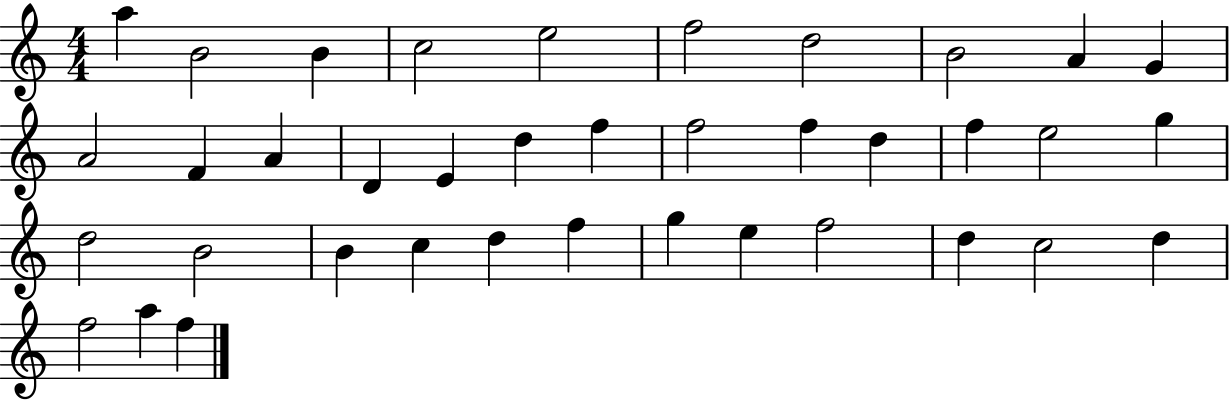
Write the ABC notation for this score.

X:1
T:
M:4/4
L:1/8
K:C
a2 B4 B2 | c4 e4 | f4 d4 | B4 A2 G2 |
A4 F2 A2 | D2 E2 d2 f2 | f4 f2 d2 | f2 e4 g2 |
d4 B4 | B2 c2 d2 f2 | g2 e2 f4 | d2 c4 d2 |
f4 a2 f2 |]